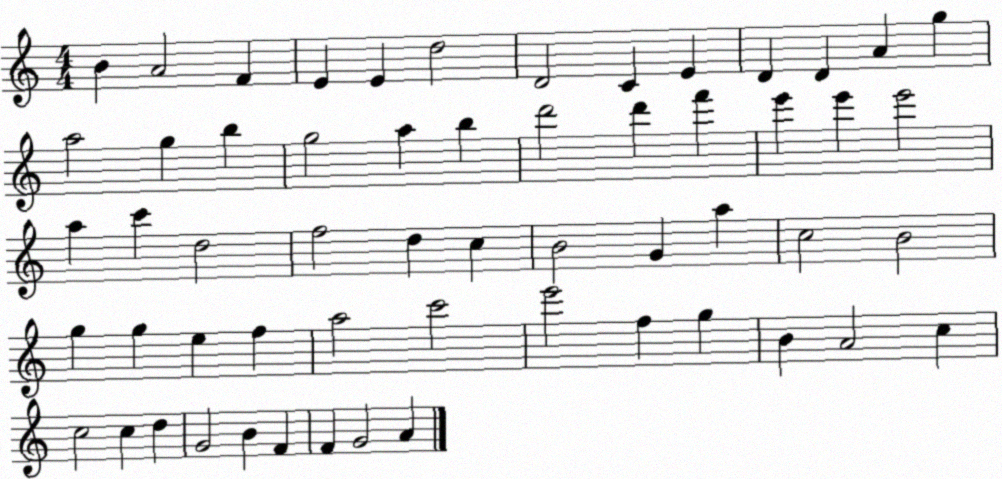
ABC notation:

X:1
T:
M:4/4
L:1/8
K:C
B2 A4 F2 | E2 E2 d4 | D4 C2 E2 | D2 D2 A2 g2 |
a4 g2 b2 | g4 a2 b2 | d'4 d'2 f'2 | e'2 e'2 e'4 |
a2 c'2 d4 | f4 d2 c2 | B4 G2 a2 | c4 B4 |
g2 g2 e2 f2 | a4 c'4 | e'4 f2 g2 | B2 A4 c2 |
c4 c2 d2 | G4 B2 F2 | F2 G4 A2 |]